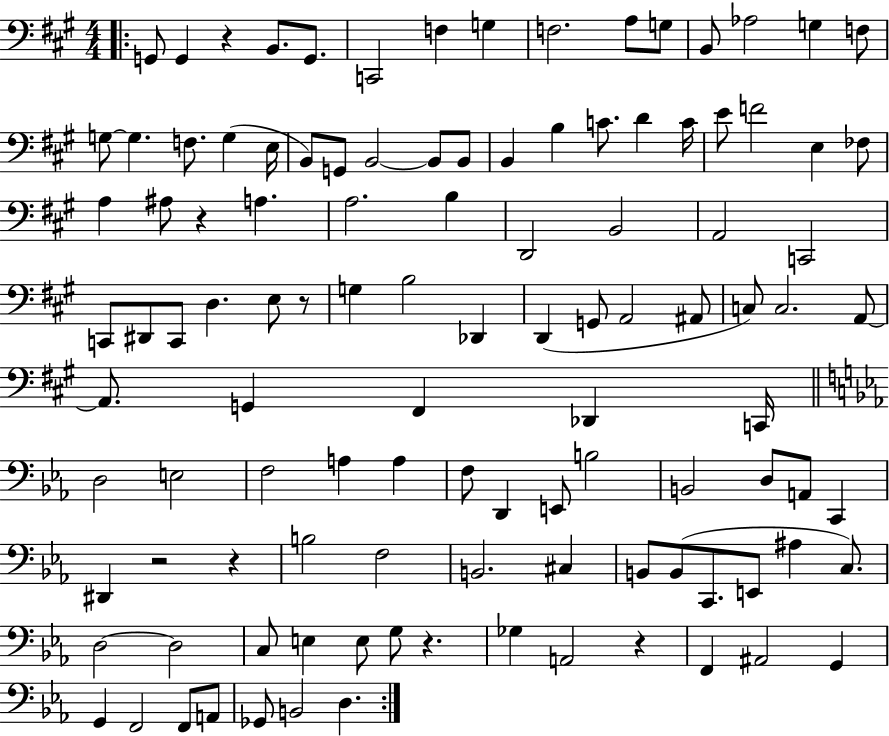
{
  \clef bass
  \numericTimeSignature
  \time 4/4
  \key a \major
  \repeat volta 2 { \bar ".|:" g,8 g,4 r4 b,8. g,8. | c,2 f4 g4 | f2. a8 g8 | b,8 aes2 g4 f8 | \break g8~ g4. f8. g4( e16 | b,8) g,8 b,2~ b,8 b,8 | b,4 b4 c'8. d'4 c'16 | e'8 f'2 e4 fes8 | \break a4 ais8 r4 a4. | a2. b4 | d,2 b,2 | a,2 c,2 | \break c,8 dis,8 c,8 d4. e8 r8 | g4 b2 des,4 | d,4( g,8 a,2 ais,8 | c8) c2. a,8~ | \break a,8. g,4 fis,4 des,4 c,16 | \bar "||" \break \key ees \major d2 e2 | f2 a4 a4 | f8 d,4 e,8 b2 | b,2 d8 a,8 c,4 | \break dis,4 r2 r4 | b2 f2 | b,2. cis4 | b,8 b,8( c,8. e,8 ais4 c8.) | \break d2~ d2 | c8 e4 e8 g8 r4. | ges4 a,2 r4 | f,4 ais,2 g,4 | \break g,4 f,2 f,8 a,8 | ges,8 b,2 d4. | }
}